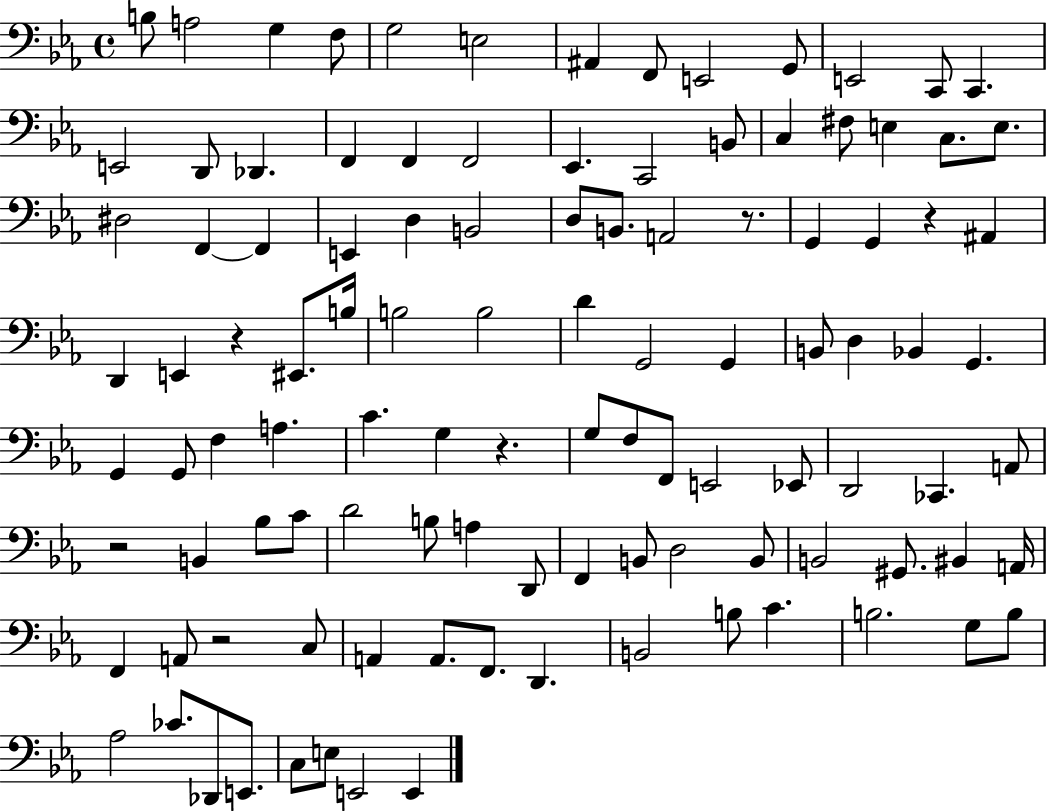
B3/e A3/h G3/q F3/e G3/h E3/h A#2/q F2/e E2/h G2/e E2/h C2/e C2/q. E2/h D2/e Db2/q. F2/q F2/q F2/h Eb2/q. C2/h B2/e C3/q F#3/e E3/q C3/e. E3/e. D#3/h F2/q F2/q E2/q D3/q B2/h D3/e B2/e. A2/h R/e. G2/q G2/q R/q A#2/q D2/q E2/q R/q E#2/e. B3/s B3/h B3/h D4/q G2/h G2/q B2/e D3/q Bb2/q G2/q. G2/q G2/e F3/q A3/q. C4/q. G3/q R/q. G3/e F3/e F2/e E2/h Eb2/e D2/h Cb2/q. A2/e R/h B2/q Bb3/e C4/e D4/h B3/e A3/q D2/e F2/q B2/e D3/h B2/e B2/h G#2/e. B#2/q A2/s F2/q A2/e R/h C3/e A2/q A2/e. F2/e. D2/q. B2/h B3/e C4/q. B3/h. G3/e B3/e Ab3/h Cb4/e. Db2/e E2/e. C3/e E3/e E2/h E2/q